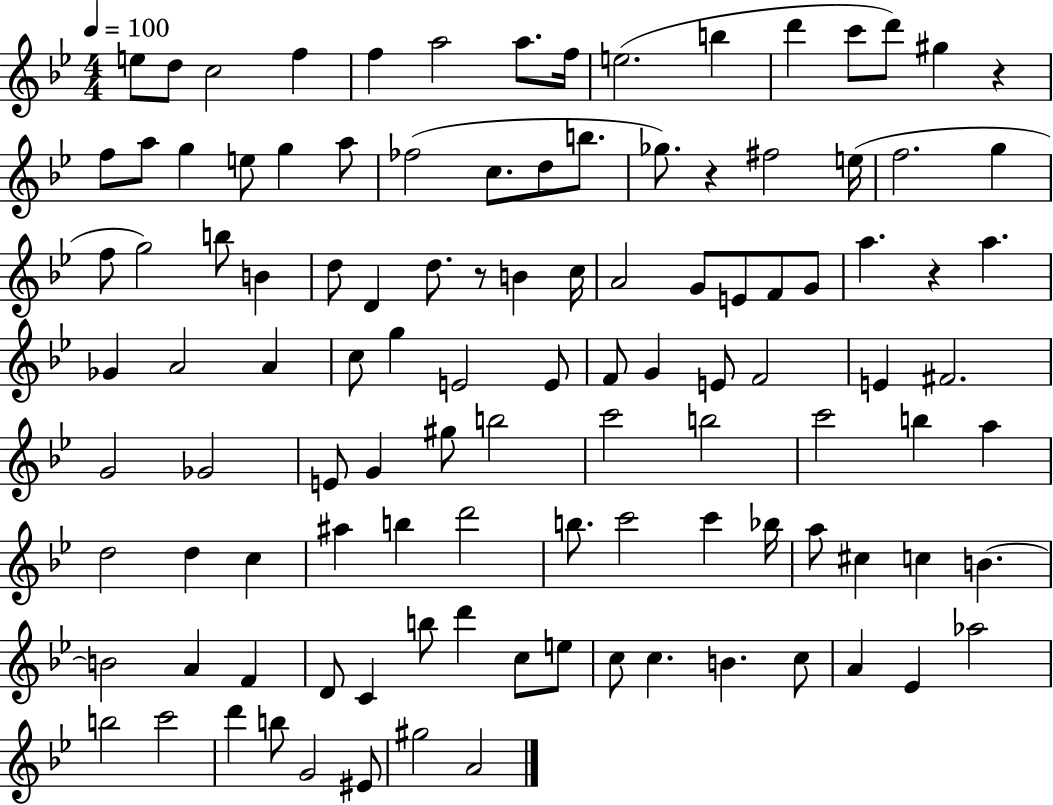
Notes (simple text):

E5/e D5/e C5/h F5/q F5/q A5/h A5/e. F5/s E5/h. B5/q D6/q C6/e D6/e G#5/q R/q F5/e A5/e G5/q E5/e G5/q A5/e Fb5/h C5/e. D5/e B5/e. Gb5/e. R/q F#5/h E5/s F5/h. G5/q F5/e G5/h B5/e B4/q D5/e D4/q D5/e. R/e B4/q C5/s A4/h G4/e E4/e F4/e G4/e A5/q. R/q A5/q. Gb4/q A4/h A4/q C5/e G5/q E4/h E4/e F4/e G4/q E4/e F4/h E4/q F#4/h. G4/h Gb4/h E4/e G4/q G#5/e B5/h C6/h B5/h C6/h B5/q A5/q D5/h D5/q C5/q A#5/q B5/q D6/h B5/e. C6/h C6/q Bb5/s A5/e C#5/q C5/q B4/q. B4/h A4/q F4/q D4/e C4/q B5/e D6/q C5/e E5/e C5/e C5/q. B4/q. C5/e A4/q Eb4/q Ab5/h B5/h C6/h D6/q B5/e G4/h E#4/e G#5/h A4/h